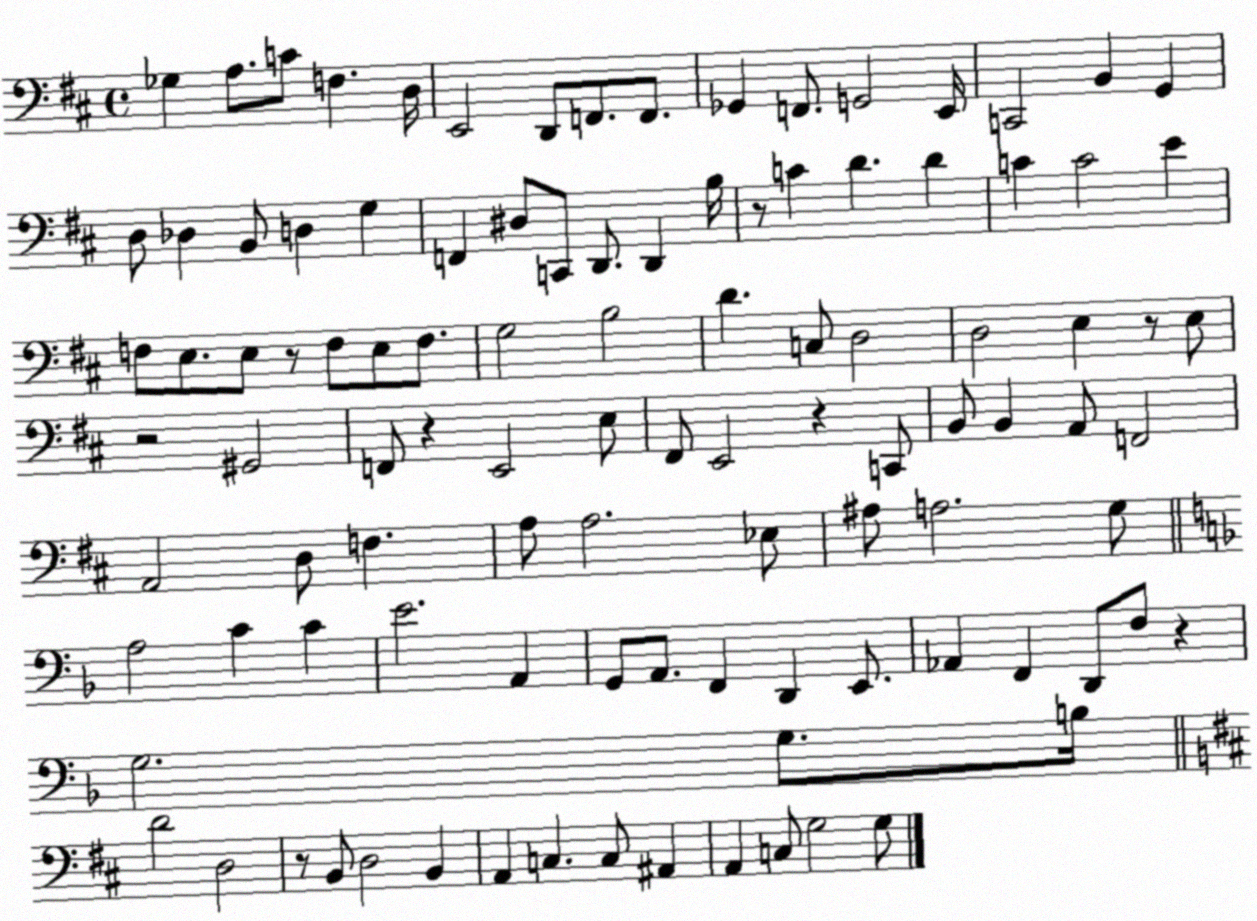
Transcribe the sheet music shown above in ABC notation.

X:1
T:
M:C
L:1/8
K:D clef=bass
_G,2 A,3/2 =C =F,3 D,/2 | E,,4 D,, =F,,3/2 =F,,3/2 | _G,,2 =F,,3/2 =G,,4 E,,/2 | =C,,4 B,,2 G,,2 |
D, _D,2 B,, =D,2 G,2 | =F,,2 ^D, =C,, =D,,3/2 =D,,2 B,/2 | z =C2 D3 D2 | =C2 =C4 E2 |
=F, E,3/2 E, z =F, E, =F,3/2 | G,4 B,4 | D3 =C, D,4 | D,4 E,2 z E, |
z4 ^G,,4 | =F,, z2 E,,4 E, | F,, E,,4 z2 =C,, | B,, B,,2 A,, =F,,4 |
A,,4 D, =F,3 | A, A,6 _E, | ^A, =A,6 G, ||
K:F clef=bass
A,4 C2 C2 | E6 A,,2 | G,, A,,3/2 F,,2 D,,2 E,,3/2 | _A,,2 F,,2 D,, F, z2 |
G,6 G,3/2 =B,/2 ||
K:D clef=bass
D4 D,4 | z B,, D,4 B,,2 | A,,2 =C,3 =C, ^A,,2 | A,,2 =C, G,4 G, |]